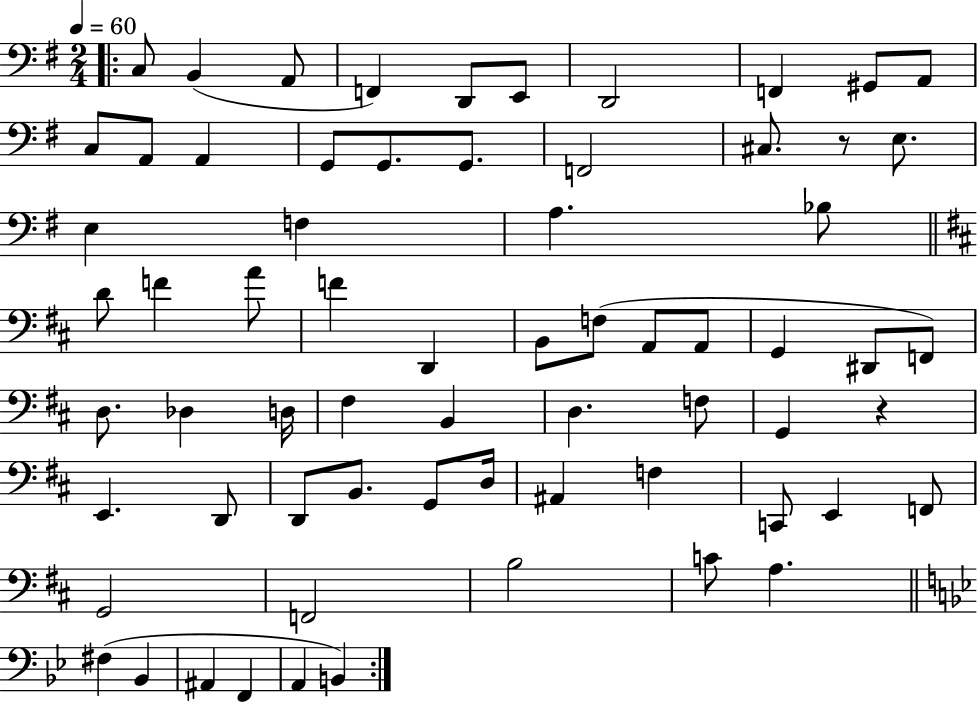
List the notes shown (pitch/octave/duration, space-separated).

C3/e B2/q A2/e F2/q D2/e E2/e D2/h F2/q G#2/e A2/e C3/e A2/e A2/q G2/e G2/e. G2/e. F2/h C#3/e. R/e E3/e. E3/q F3/q A3/q. Bb3/e D4/e F4/q A4/e F4/q D2/q B2/e F3/e A2/e A2/e G2/q D#2/e F2/e D3/e. Db3/q D3/s F#3/q B2/q D3/q. F3/e G2/q R/q E2/q. D2/e D2/e B2/e. G2/e D3/s A#2/q F3/q C2/e E2/q F2/e G2/h F2/h B3/h C4/e A3/q. F#3/q Bb2/q A#2/q F2/q A2/q B2/q